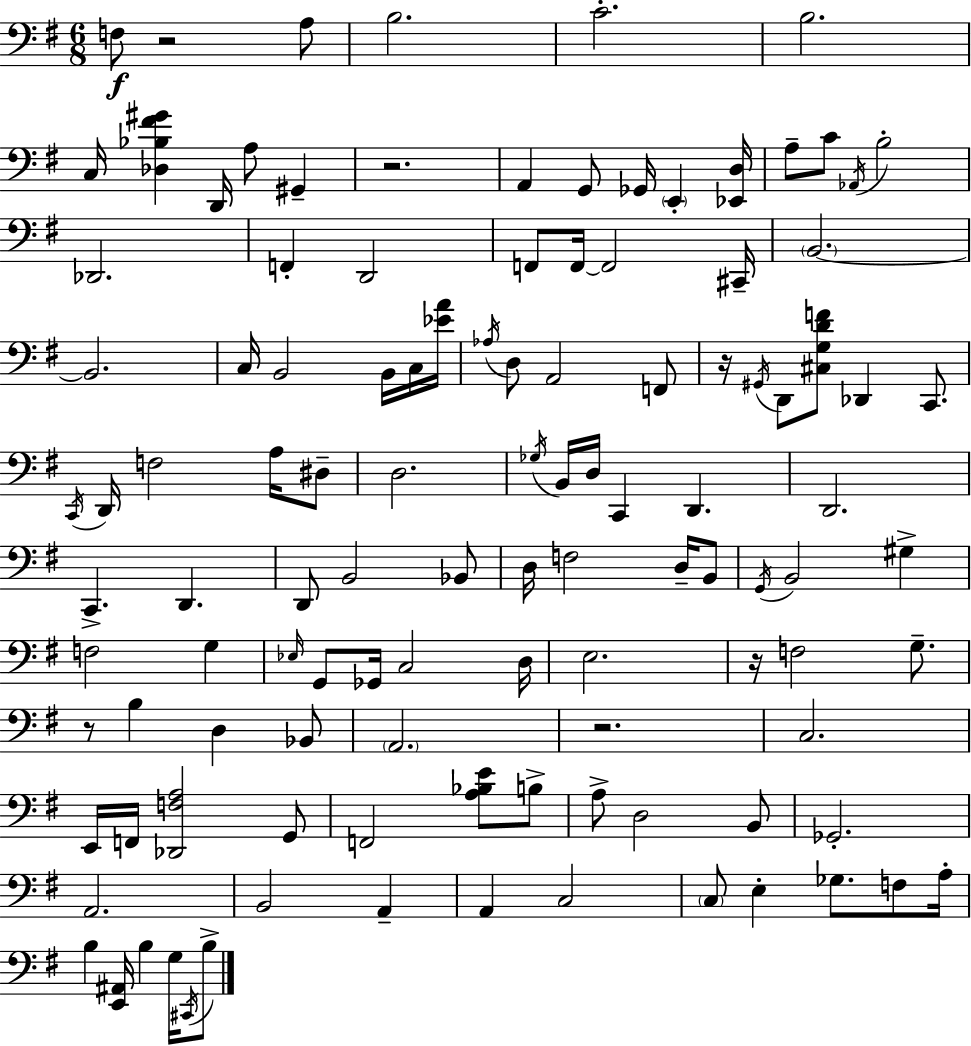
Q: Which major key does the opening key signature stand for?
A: G major